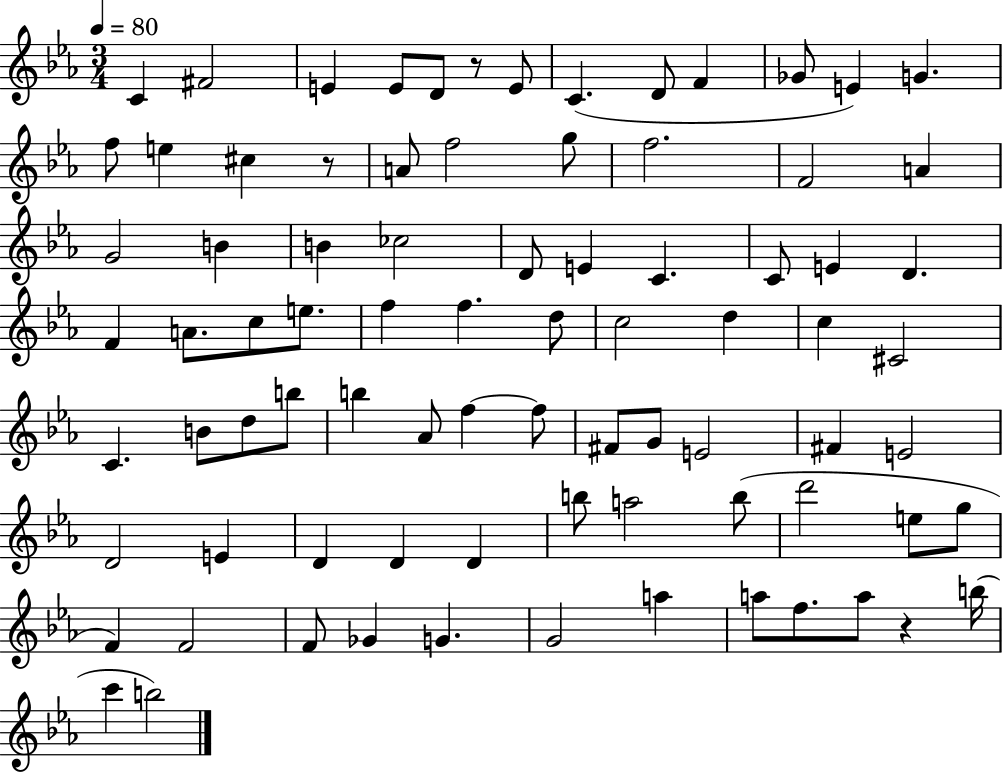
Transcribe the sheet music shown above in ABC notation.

X:1
T:
M:3/4
L:1/8
Q:1/4=80
K:Eb
C2 ^F4 | =E2 =E D z =E | (C3 D F2 | _G =E2) =G3 |
f =e2 ^c2 z | =A f4 g | f6 | F4 =A2 |
G4 =B2 | =B2 _c4 | D =E2 C3 | C =E2 D3 |
F2 =A3/2 c =e3/2 | f2 f3 d | c4 d2 | c2 ^C4 |
C3 =B d =b | =b2 A f2- f | ^F G =E4 | ^F2 =E4 |
D4 =E2 | D2 D2 D2 | =b =a4 (=b | d'4 =e g |
F2) F4 | F _G2 =G3 | G4 =a2 | =a f3/2 =a z2 (=b/2 |
c'2 =b4) |]